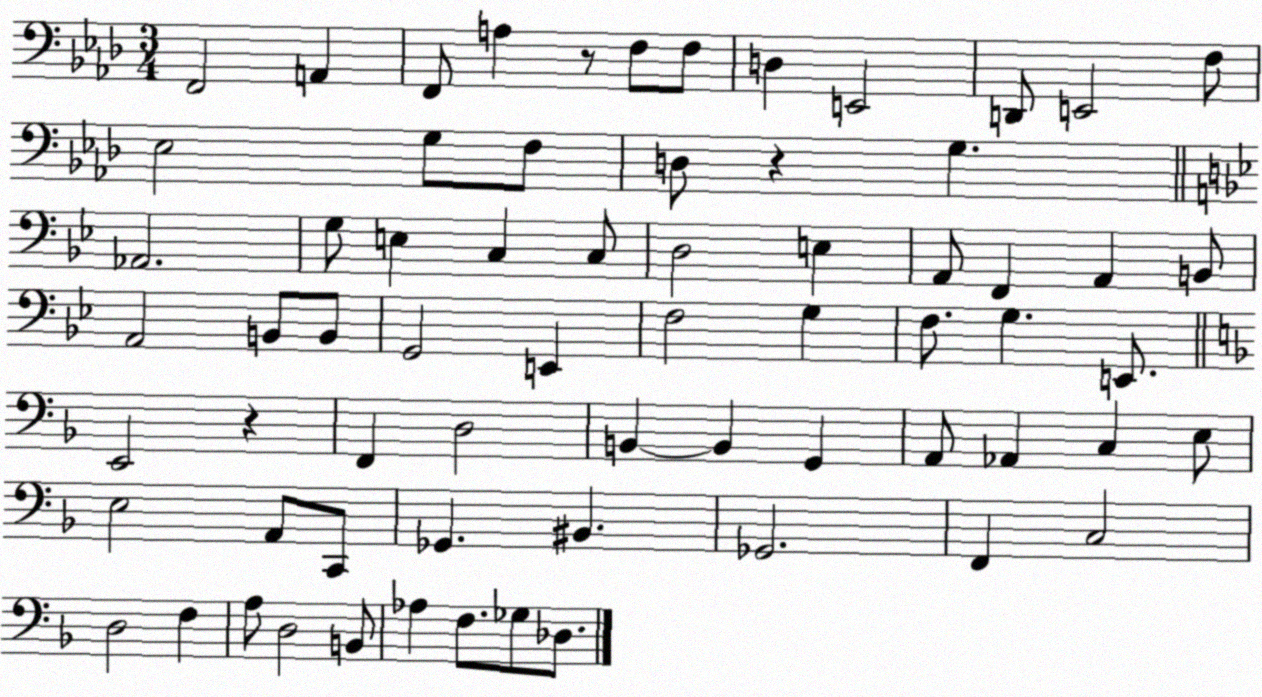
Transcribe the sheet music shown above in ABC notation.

X:1
T:
M:3/4
L:1/8
K:Ab clef=bass
F,,4 =A,,2 | F,, =A,2 z F, F, | =D,2 =E,,4 | =D,, =E,,4 F, |
E,4 G, F, | =D, z2 G,3 ||
K:Bb clef=bass
_A,,6 | G, =E,2 C,2 C, | D,4 =E,2 | A,, F,,2 A,,2 =B,, |
A,,4 =B,, =B,, | G,,4 =E,,2 | F,4 G,2 | F,3/2 G,3 =E,,3/2 ||
K:F clef=bass
E,,4 z2 | F,,2 D,4 | =B,,2- =B,,2 G,,2 | A,, _A,,2 C,2 E, |
E,4 A,, C,, | _G,,3 ^B,,3 | _G,,6 | F,,2 C,4 |
D,4 F,2 | A, D,4 =B,, | _A,2 F,3/2 _G, _D,3/2 |]